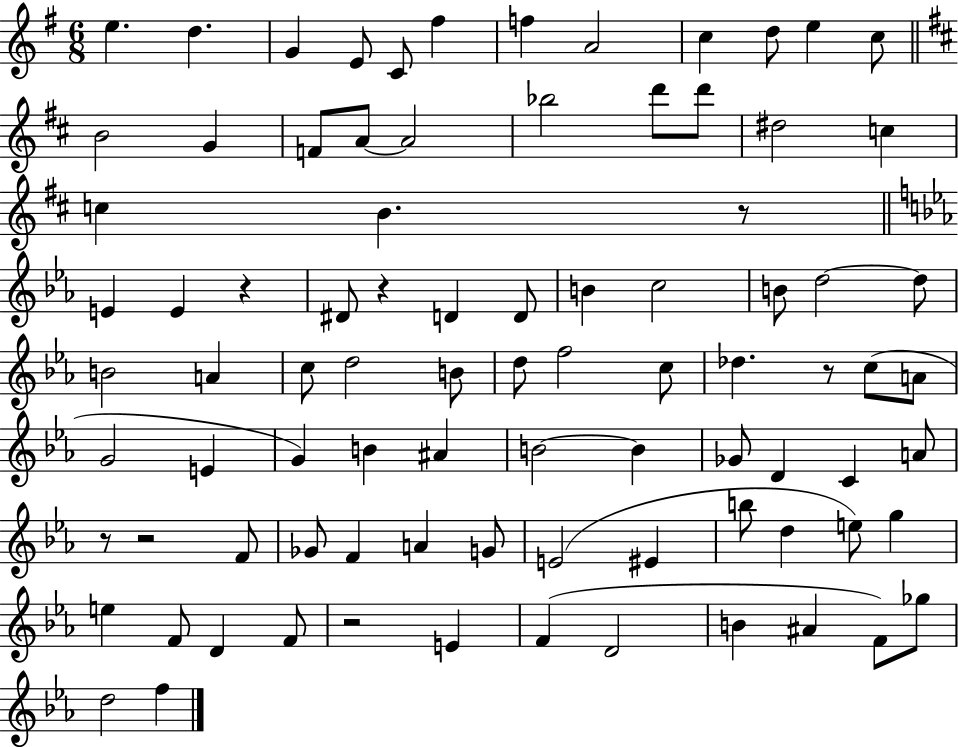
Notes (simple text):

E5/q. D5/q. G4/q E4/e C4/e F#5/q F5/q A4/h C5/q D5/e E5/q C5/e B4/h G4/q F4/e A4/e A4/h Bb5/h D6/e D6/e D#5/h C5/q C5/q B4/q. R/e E4/q E4/q R/q D#4/e R/q D4/q D4/e B4/q C5/h B4/e D5/h D5/e B4/h A4/q C5/e D5/h B4/e D5/e F5/h C5/e Db5/q. R/e C5/e A4/e G4/h E4/q G4/q B4/q A#4/q B4/h B4/q Gb4/e D4/q C4/q A4/e R/e R/h F4/e Gb4/e F4/q A4/q G4/e E4/h E#4/q B5/e D5/q E5/e G5/q E5/q F4/e D4/q F4/e R/h E4/q F4/q D4/h B4/q A#4/q F4/e Gb5/e D5/h F5/q